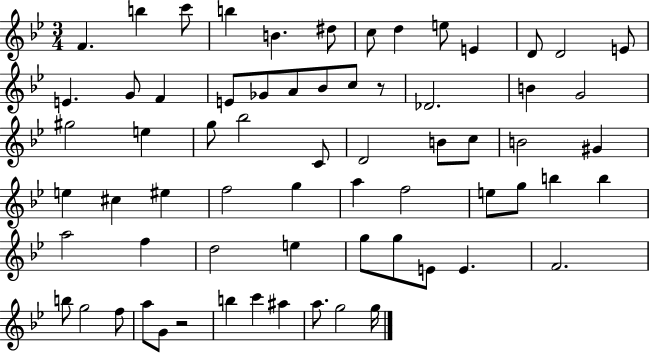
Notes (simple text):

F4/q. B5/q C6/e B5/q B4/q. D#5/e C5/e D5/q E5/e E4/q D4/e D4/h E4/e E4/q. G4/e F4/q E4/e Gb4/e A4/e Bb4/e C5/e R/e Db4/h. B4/q G4/h G#5/h E5/q G5/e Bb5/h C4/e D4/h B4/e C5/e B4/h G#4/q E5/q C#5/q E#5/q F5/h G5/q A5/q F5/h E5/e G5/e B5/q B5/q A5/h F5/q D5/h E5/q G5/e G5/e E4/e E4/q. F4/h. B5/e G5/h F5/e A5/e G4/e R/h B5/q C6/q A#5/q A5/e. G5/h G5/s